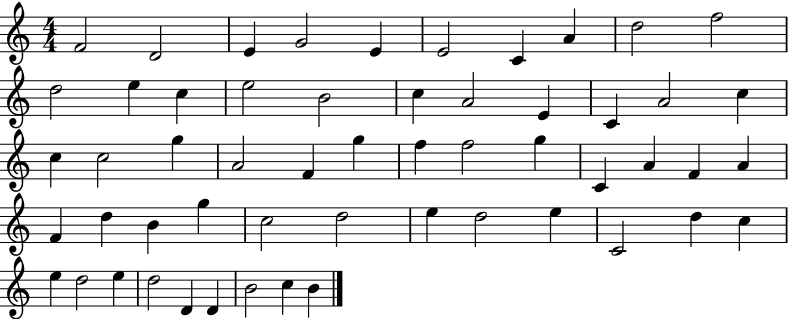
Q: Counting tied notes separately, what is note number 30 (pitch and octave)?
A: G5